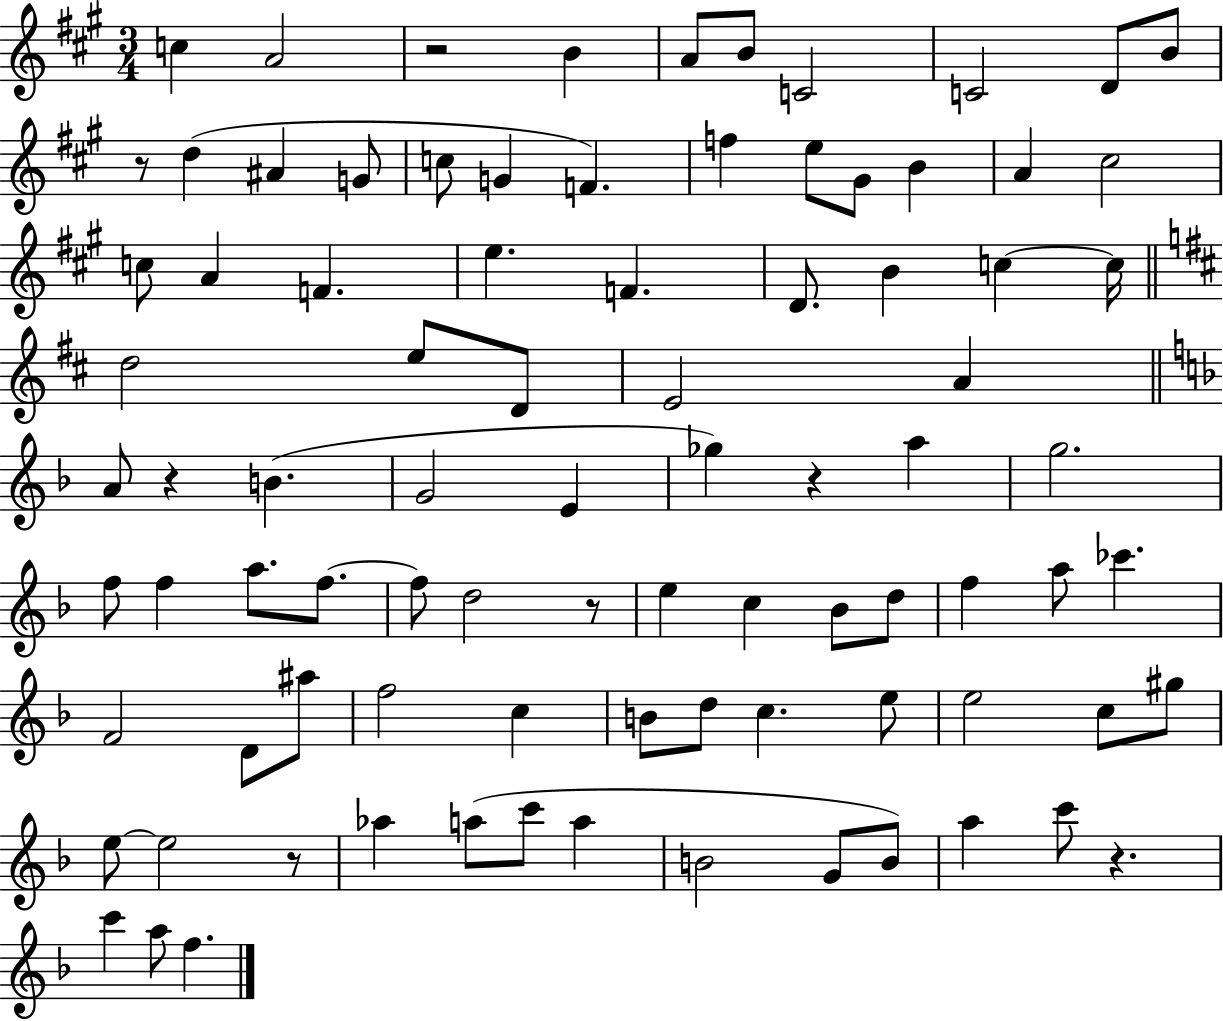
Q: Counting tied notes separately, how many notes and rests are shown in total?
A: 88